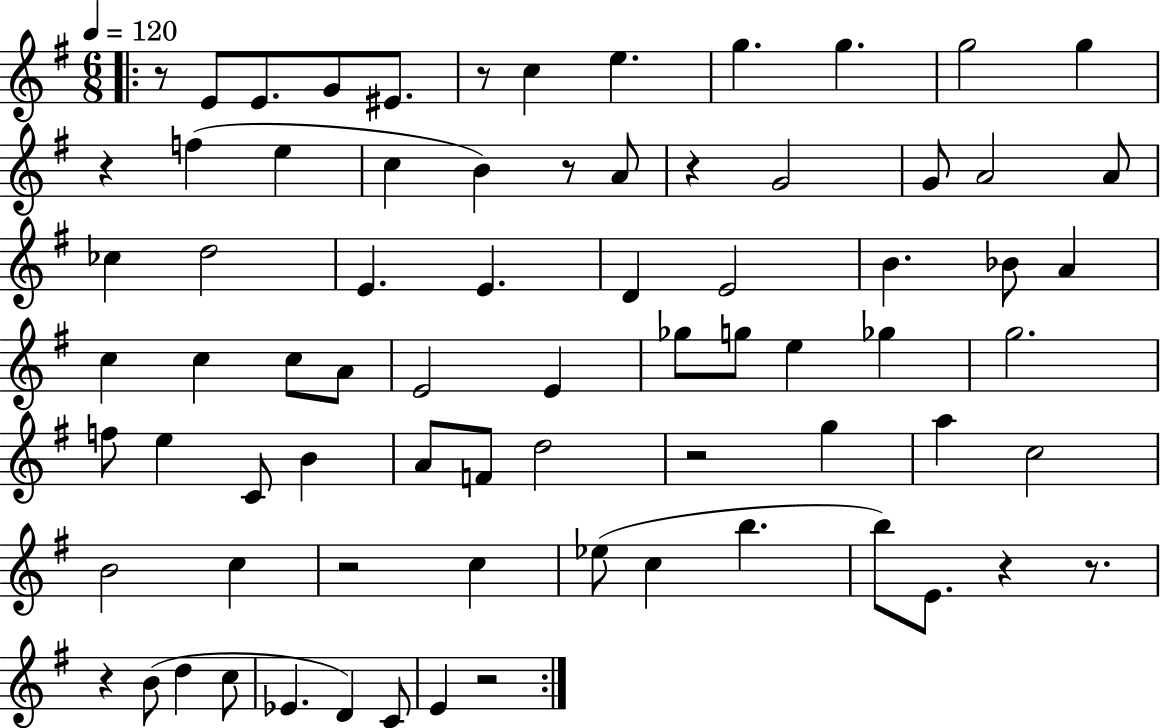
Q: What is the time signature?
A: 6/8